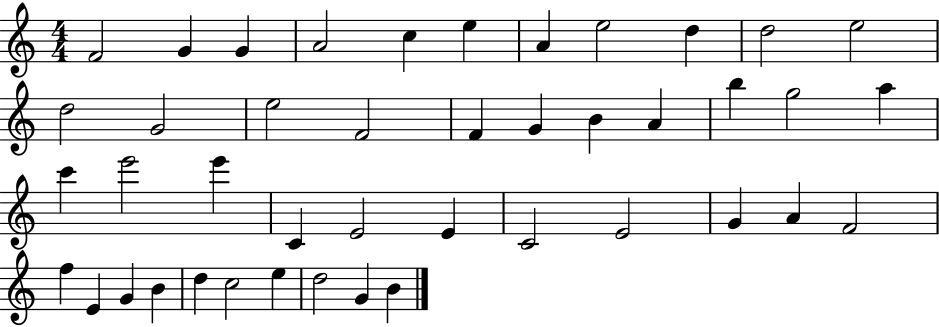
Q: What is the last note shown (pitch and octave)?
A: B4